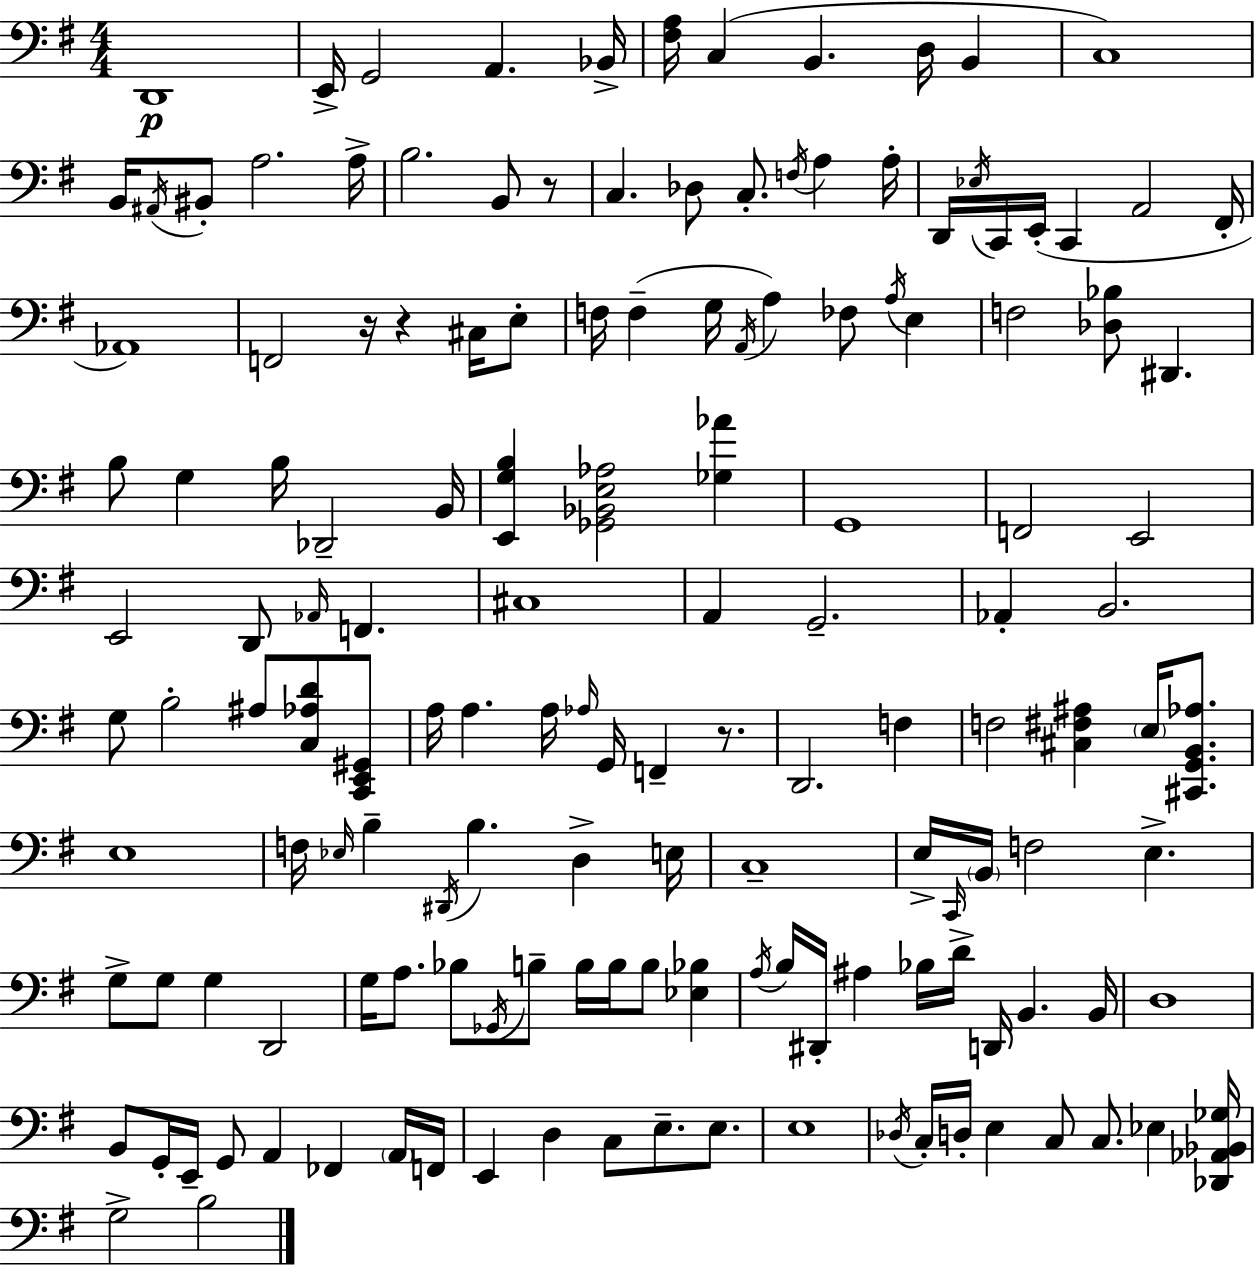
D2/w E2/s G2/h A2/q. Bb2/s [F#3,A3]/s C3/q B2/q. D3/s B2/q C3/w B2/s {A#2/s} B#2/e A3/h. A3/s B3/h. B2/e R/e C3/q. Db3/e C3/e. {F3/s} A3/q A3/s D2/s {Eb3/s} C2/s E2/s C2/q A2/h F#2/s Ab2/w F2/h R/s R/q C#3/s E3/e F3/s F3/q G3/s {A2/s} A3/q Fb3/e {A3/s} E3/q F3/h [Db3,Bb3]/e D#2/q. B3/e G3/q B3/s Db2/h B2/s [E2,G3,B3]/q [Gb2,Bb2,E3,Ab3]/h [Gb3,Ab4]/q G2/w F2/h E2/h E2/h D2/e {Ab2/s} F2/q. C#3/w A2/q G2/h. Ab2/q B2/h. G3/e B3/h A#3/e [C3,Ab3,D4]/e [C2,E2,G#2]/e A3/s A3/q. A3/s {Ab3/s} G2/s F2/q R/e. D2/h. F3/q F3/h [C#3,F#3,A#3]/q E3/s [C#2,G2,B2,Ab3]/e. E3/w F3/s {Eb3/s} B3/q {D#2/s} B3/q. D3/q E3/s C3/w E3/s {C2/s} B2/s F3/h E3/q. G3/e G3/e G3/q D2/h G3/s A3/e. Bb3/e {Gb2/s} B3/e B3/s B3/s B3/e [Eb3,Bb3]/q {A3/s} B3/s D#2/s A#3/q Bb3/s D4/s D2/s B2/q. B2/s D3/w B2/e G2/s E2/s G2/e A2/q Fb2/q A2/s F2/s E2/q D3/q C3/e E3/e. E3/e. E3/w {Db3/s} C3/s D3/s E3/q C3/e C3/e. Eb3/q [Db2,Ab2,Bb2,Gb3]/s G3/h B3/h